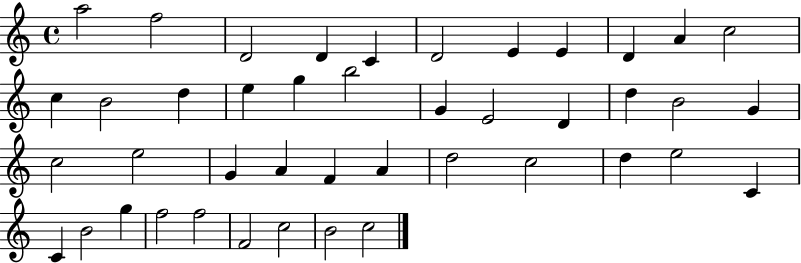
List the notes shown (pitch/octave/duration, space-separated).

A5/h F5/h D4/h D4/q C4/q D4/h E4/q E4/q D4/q A4/q C5/h C5/q B4/h D5/q E5/q G5/q B5/h G4/q E4/h D4/q D5/q B4/h G4/q C5/h E5/h G4/q A4/q F4/q A4/q D5/h C5/h D5/q E5/h C4/q C4/q B4/h G5/q F5/h F5/h F4/h C5/h B4/h C5/h